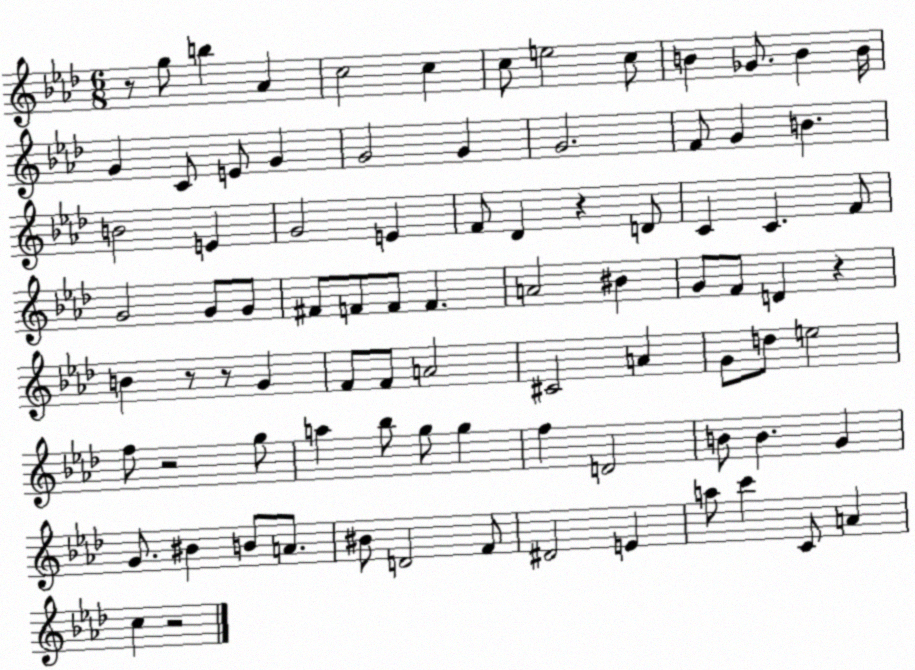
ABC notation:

X:1
T:
M:6/8
L:1/8
K:Ab
z g =b2 A2 | c4 c2 | c =e4 c | =B2 _G3/2 =B2 =B/2 |
G2 C =E G2 | G4 G2 | G6 | F G2 =B3 |
=B4 =E2 | G4 =E2 | F D2 z2 =D | C2 C3 F |
G4 G G | ^F =F =F =F3 | =A4 ^B2 | G F =D2 z2 |
=B2 z z G2 | F F =A4 | ^C4 =A2 | G =d =e4 |
f z4 g | =a2 b g g2 | f2 =D4 | =B =B3 G2 |
G3/2 ^B2 =B =A3/2 | ^B =D4 F | ^D4 =E2 | =a c'2 C =A2 |
c2 z4 |]